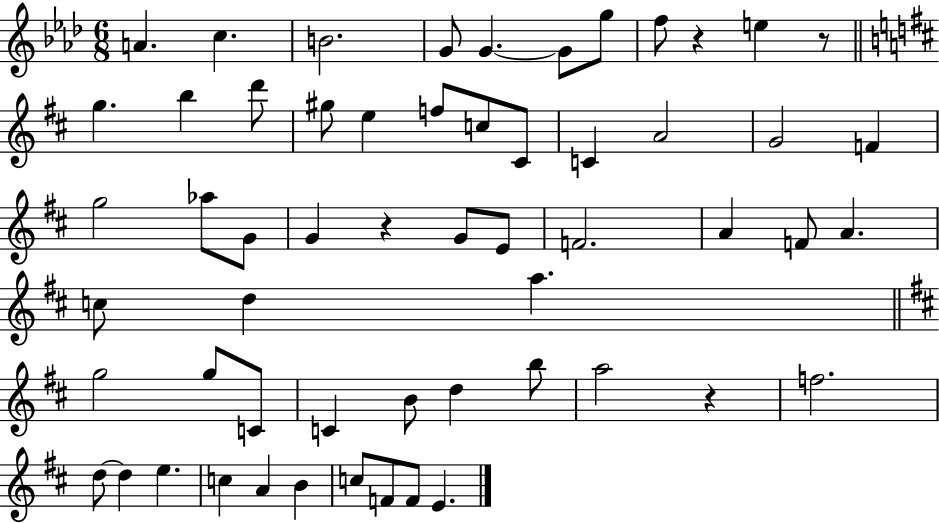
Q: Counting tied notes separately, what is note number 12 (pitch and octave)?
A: D6